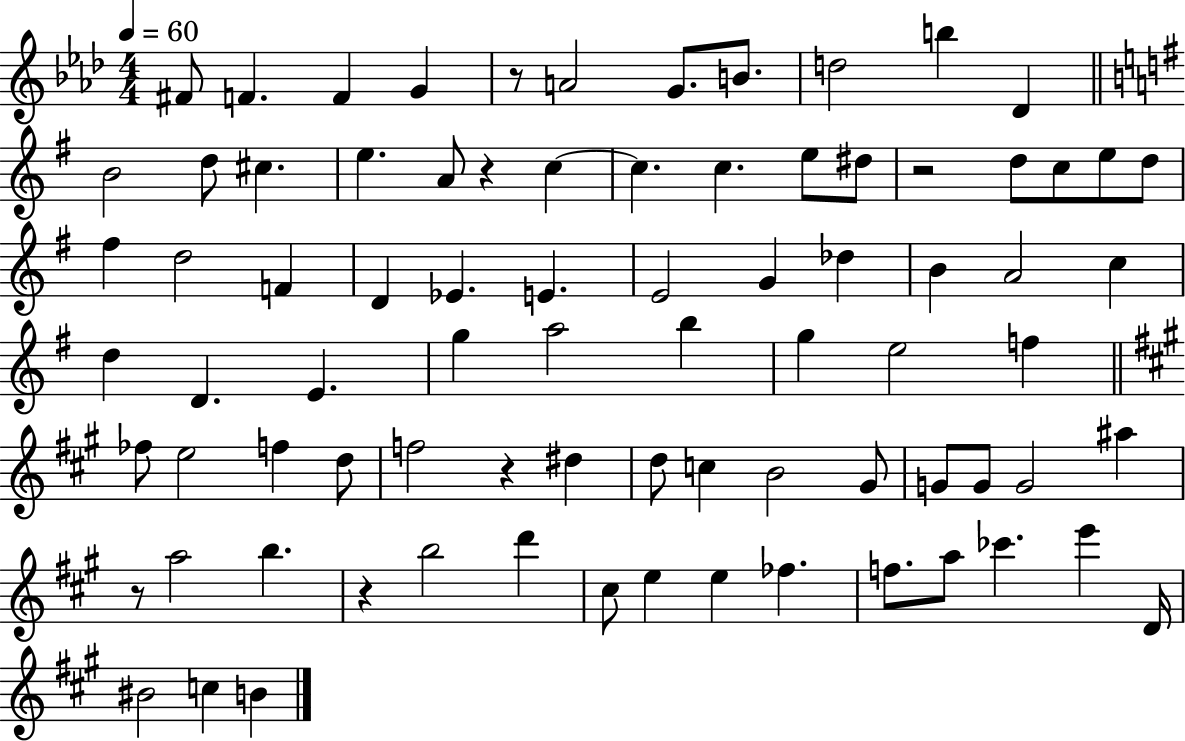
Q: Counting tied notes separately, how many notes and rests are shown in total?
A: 81